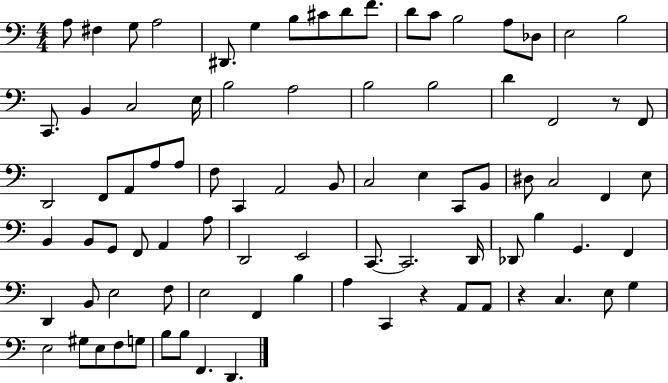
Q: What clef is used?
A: bass